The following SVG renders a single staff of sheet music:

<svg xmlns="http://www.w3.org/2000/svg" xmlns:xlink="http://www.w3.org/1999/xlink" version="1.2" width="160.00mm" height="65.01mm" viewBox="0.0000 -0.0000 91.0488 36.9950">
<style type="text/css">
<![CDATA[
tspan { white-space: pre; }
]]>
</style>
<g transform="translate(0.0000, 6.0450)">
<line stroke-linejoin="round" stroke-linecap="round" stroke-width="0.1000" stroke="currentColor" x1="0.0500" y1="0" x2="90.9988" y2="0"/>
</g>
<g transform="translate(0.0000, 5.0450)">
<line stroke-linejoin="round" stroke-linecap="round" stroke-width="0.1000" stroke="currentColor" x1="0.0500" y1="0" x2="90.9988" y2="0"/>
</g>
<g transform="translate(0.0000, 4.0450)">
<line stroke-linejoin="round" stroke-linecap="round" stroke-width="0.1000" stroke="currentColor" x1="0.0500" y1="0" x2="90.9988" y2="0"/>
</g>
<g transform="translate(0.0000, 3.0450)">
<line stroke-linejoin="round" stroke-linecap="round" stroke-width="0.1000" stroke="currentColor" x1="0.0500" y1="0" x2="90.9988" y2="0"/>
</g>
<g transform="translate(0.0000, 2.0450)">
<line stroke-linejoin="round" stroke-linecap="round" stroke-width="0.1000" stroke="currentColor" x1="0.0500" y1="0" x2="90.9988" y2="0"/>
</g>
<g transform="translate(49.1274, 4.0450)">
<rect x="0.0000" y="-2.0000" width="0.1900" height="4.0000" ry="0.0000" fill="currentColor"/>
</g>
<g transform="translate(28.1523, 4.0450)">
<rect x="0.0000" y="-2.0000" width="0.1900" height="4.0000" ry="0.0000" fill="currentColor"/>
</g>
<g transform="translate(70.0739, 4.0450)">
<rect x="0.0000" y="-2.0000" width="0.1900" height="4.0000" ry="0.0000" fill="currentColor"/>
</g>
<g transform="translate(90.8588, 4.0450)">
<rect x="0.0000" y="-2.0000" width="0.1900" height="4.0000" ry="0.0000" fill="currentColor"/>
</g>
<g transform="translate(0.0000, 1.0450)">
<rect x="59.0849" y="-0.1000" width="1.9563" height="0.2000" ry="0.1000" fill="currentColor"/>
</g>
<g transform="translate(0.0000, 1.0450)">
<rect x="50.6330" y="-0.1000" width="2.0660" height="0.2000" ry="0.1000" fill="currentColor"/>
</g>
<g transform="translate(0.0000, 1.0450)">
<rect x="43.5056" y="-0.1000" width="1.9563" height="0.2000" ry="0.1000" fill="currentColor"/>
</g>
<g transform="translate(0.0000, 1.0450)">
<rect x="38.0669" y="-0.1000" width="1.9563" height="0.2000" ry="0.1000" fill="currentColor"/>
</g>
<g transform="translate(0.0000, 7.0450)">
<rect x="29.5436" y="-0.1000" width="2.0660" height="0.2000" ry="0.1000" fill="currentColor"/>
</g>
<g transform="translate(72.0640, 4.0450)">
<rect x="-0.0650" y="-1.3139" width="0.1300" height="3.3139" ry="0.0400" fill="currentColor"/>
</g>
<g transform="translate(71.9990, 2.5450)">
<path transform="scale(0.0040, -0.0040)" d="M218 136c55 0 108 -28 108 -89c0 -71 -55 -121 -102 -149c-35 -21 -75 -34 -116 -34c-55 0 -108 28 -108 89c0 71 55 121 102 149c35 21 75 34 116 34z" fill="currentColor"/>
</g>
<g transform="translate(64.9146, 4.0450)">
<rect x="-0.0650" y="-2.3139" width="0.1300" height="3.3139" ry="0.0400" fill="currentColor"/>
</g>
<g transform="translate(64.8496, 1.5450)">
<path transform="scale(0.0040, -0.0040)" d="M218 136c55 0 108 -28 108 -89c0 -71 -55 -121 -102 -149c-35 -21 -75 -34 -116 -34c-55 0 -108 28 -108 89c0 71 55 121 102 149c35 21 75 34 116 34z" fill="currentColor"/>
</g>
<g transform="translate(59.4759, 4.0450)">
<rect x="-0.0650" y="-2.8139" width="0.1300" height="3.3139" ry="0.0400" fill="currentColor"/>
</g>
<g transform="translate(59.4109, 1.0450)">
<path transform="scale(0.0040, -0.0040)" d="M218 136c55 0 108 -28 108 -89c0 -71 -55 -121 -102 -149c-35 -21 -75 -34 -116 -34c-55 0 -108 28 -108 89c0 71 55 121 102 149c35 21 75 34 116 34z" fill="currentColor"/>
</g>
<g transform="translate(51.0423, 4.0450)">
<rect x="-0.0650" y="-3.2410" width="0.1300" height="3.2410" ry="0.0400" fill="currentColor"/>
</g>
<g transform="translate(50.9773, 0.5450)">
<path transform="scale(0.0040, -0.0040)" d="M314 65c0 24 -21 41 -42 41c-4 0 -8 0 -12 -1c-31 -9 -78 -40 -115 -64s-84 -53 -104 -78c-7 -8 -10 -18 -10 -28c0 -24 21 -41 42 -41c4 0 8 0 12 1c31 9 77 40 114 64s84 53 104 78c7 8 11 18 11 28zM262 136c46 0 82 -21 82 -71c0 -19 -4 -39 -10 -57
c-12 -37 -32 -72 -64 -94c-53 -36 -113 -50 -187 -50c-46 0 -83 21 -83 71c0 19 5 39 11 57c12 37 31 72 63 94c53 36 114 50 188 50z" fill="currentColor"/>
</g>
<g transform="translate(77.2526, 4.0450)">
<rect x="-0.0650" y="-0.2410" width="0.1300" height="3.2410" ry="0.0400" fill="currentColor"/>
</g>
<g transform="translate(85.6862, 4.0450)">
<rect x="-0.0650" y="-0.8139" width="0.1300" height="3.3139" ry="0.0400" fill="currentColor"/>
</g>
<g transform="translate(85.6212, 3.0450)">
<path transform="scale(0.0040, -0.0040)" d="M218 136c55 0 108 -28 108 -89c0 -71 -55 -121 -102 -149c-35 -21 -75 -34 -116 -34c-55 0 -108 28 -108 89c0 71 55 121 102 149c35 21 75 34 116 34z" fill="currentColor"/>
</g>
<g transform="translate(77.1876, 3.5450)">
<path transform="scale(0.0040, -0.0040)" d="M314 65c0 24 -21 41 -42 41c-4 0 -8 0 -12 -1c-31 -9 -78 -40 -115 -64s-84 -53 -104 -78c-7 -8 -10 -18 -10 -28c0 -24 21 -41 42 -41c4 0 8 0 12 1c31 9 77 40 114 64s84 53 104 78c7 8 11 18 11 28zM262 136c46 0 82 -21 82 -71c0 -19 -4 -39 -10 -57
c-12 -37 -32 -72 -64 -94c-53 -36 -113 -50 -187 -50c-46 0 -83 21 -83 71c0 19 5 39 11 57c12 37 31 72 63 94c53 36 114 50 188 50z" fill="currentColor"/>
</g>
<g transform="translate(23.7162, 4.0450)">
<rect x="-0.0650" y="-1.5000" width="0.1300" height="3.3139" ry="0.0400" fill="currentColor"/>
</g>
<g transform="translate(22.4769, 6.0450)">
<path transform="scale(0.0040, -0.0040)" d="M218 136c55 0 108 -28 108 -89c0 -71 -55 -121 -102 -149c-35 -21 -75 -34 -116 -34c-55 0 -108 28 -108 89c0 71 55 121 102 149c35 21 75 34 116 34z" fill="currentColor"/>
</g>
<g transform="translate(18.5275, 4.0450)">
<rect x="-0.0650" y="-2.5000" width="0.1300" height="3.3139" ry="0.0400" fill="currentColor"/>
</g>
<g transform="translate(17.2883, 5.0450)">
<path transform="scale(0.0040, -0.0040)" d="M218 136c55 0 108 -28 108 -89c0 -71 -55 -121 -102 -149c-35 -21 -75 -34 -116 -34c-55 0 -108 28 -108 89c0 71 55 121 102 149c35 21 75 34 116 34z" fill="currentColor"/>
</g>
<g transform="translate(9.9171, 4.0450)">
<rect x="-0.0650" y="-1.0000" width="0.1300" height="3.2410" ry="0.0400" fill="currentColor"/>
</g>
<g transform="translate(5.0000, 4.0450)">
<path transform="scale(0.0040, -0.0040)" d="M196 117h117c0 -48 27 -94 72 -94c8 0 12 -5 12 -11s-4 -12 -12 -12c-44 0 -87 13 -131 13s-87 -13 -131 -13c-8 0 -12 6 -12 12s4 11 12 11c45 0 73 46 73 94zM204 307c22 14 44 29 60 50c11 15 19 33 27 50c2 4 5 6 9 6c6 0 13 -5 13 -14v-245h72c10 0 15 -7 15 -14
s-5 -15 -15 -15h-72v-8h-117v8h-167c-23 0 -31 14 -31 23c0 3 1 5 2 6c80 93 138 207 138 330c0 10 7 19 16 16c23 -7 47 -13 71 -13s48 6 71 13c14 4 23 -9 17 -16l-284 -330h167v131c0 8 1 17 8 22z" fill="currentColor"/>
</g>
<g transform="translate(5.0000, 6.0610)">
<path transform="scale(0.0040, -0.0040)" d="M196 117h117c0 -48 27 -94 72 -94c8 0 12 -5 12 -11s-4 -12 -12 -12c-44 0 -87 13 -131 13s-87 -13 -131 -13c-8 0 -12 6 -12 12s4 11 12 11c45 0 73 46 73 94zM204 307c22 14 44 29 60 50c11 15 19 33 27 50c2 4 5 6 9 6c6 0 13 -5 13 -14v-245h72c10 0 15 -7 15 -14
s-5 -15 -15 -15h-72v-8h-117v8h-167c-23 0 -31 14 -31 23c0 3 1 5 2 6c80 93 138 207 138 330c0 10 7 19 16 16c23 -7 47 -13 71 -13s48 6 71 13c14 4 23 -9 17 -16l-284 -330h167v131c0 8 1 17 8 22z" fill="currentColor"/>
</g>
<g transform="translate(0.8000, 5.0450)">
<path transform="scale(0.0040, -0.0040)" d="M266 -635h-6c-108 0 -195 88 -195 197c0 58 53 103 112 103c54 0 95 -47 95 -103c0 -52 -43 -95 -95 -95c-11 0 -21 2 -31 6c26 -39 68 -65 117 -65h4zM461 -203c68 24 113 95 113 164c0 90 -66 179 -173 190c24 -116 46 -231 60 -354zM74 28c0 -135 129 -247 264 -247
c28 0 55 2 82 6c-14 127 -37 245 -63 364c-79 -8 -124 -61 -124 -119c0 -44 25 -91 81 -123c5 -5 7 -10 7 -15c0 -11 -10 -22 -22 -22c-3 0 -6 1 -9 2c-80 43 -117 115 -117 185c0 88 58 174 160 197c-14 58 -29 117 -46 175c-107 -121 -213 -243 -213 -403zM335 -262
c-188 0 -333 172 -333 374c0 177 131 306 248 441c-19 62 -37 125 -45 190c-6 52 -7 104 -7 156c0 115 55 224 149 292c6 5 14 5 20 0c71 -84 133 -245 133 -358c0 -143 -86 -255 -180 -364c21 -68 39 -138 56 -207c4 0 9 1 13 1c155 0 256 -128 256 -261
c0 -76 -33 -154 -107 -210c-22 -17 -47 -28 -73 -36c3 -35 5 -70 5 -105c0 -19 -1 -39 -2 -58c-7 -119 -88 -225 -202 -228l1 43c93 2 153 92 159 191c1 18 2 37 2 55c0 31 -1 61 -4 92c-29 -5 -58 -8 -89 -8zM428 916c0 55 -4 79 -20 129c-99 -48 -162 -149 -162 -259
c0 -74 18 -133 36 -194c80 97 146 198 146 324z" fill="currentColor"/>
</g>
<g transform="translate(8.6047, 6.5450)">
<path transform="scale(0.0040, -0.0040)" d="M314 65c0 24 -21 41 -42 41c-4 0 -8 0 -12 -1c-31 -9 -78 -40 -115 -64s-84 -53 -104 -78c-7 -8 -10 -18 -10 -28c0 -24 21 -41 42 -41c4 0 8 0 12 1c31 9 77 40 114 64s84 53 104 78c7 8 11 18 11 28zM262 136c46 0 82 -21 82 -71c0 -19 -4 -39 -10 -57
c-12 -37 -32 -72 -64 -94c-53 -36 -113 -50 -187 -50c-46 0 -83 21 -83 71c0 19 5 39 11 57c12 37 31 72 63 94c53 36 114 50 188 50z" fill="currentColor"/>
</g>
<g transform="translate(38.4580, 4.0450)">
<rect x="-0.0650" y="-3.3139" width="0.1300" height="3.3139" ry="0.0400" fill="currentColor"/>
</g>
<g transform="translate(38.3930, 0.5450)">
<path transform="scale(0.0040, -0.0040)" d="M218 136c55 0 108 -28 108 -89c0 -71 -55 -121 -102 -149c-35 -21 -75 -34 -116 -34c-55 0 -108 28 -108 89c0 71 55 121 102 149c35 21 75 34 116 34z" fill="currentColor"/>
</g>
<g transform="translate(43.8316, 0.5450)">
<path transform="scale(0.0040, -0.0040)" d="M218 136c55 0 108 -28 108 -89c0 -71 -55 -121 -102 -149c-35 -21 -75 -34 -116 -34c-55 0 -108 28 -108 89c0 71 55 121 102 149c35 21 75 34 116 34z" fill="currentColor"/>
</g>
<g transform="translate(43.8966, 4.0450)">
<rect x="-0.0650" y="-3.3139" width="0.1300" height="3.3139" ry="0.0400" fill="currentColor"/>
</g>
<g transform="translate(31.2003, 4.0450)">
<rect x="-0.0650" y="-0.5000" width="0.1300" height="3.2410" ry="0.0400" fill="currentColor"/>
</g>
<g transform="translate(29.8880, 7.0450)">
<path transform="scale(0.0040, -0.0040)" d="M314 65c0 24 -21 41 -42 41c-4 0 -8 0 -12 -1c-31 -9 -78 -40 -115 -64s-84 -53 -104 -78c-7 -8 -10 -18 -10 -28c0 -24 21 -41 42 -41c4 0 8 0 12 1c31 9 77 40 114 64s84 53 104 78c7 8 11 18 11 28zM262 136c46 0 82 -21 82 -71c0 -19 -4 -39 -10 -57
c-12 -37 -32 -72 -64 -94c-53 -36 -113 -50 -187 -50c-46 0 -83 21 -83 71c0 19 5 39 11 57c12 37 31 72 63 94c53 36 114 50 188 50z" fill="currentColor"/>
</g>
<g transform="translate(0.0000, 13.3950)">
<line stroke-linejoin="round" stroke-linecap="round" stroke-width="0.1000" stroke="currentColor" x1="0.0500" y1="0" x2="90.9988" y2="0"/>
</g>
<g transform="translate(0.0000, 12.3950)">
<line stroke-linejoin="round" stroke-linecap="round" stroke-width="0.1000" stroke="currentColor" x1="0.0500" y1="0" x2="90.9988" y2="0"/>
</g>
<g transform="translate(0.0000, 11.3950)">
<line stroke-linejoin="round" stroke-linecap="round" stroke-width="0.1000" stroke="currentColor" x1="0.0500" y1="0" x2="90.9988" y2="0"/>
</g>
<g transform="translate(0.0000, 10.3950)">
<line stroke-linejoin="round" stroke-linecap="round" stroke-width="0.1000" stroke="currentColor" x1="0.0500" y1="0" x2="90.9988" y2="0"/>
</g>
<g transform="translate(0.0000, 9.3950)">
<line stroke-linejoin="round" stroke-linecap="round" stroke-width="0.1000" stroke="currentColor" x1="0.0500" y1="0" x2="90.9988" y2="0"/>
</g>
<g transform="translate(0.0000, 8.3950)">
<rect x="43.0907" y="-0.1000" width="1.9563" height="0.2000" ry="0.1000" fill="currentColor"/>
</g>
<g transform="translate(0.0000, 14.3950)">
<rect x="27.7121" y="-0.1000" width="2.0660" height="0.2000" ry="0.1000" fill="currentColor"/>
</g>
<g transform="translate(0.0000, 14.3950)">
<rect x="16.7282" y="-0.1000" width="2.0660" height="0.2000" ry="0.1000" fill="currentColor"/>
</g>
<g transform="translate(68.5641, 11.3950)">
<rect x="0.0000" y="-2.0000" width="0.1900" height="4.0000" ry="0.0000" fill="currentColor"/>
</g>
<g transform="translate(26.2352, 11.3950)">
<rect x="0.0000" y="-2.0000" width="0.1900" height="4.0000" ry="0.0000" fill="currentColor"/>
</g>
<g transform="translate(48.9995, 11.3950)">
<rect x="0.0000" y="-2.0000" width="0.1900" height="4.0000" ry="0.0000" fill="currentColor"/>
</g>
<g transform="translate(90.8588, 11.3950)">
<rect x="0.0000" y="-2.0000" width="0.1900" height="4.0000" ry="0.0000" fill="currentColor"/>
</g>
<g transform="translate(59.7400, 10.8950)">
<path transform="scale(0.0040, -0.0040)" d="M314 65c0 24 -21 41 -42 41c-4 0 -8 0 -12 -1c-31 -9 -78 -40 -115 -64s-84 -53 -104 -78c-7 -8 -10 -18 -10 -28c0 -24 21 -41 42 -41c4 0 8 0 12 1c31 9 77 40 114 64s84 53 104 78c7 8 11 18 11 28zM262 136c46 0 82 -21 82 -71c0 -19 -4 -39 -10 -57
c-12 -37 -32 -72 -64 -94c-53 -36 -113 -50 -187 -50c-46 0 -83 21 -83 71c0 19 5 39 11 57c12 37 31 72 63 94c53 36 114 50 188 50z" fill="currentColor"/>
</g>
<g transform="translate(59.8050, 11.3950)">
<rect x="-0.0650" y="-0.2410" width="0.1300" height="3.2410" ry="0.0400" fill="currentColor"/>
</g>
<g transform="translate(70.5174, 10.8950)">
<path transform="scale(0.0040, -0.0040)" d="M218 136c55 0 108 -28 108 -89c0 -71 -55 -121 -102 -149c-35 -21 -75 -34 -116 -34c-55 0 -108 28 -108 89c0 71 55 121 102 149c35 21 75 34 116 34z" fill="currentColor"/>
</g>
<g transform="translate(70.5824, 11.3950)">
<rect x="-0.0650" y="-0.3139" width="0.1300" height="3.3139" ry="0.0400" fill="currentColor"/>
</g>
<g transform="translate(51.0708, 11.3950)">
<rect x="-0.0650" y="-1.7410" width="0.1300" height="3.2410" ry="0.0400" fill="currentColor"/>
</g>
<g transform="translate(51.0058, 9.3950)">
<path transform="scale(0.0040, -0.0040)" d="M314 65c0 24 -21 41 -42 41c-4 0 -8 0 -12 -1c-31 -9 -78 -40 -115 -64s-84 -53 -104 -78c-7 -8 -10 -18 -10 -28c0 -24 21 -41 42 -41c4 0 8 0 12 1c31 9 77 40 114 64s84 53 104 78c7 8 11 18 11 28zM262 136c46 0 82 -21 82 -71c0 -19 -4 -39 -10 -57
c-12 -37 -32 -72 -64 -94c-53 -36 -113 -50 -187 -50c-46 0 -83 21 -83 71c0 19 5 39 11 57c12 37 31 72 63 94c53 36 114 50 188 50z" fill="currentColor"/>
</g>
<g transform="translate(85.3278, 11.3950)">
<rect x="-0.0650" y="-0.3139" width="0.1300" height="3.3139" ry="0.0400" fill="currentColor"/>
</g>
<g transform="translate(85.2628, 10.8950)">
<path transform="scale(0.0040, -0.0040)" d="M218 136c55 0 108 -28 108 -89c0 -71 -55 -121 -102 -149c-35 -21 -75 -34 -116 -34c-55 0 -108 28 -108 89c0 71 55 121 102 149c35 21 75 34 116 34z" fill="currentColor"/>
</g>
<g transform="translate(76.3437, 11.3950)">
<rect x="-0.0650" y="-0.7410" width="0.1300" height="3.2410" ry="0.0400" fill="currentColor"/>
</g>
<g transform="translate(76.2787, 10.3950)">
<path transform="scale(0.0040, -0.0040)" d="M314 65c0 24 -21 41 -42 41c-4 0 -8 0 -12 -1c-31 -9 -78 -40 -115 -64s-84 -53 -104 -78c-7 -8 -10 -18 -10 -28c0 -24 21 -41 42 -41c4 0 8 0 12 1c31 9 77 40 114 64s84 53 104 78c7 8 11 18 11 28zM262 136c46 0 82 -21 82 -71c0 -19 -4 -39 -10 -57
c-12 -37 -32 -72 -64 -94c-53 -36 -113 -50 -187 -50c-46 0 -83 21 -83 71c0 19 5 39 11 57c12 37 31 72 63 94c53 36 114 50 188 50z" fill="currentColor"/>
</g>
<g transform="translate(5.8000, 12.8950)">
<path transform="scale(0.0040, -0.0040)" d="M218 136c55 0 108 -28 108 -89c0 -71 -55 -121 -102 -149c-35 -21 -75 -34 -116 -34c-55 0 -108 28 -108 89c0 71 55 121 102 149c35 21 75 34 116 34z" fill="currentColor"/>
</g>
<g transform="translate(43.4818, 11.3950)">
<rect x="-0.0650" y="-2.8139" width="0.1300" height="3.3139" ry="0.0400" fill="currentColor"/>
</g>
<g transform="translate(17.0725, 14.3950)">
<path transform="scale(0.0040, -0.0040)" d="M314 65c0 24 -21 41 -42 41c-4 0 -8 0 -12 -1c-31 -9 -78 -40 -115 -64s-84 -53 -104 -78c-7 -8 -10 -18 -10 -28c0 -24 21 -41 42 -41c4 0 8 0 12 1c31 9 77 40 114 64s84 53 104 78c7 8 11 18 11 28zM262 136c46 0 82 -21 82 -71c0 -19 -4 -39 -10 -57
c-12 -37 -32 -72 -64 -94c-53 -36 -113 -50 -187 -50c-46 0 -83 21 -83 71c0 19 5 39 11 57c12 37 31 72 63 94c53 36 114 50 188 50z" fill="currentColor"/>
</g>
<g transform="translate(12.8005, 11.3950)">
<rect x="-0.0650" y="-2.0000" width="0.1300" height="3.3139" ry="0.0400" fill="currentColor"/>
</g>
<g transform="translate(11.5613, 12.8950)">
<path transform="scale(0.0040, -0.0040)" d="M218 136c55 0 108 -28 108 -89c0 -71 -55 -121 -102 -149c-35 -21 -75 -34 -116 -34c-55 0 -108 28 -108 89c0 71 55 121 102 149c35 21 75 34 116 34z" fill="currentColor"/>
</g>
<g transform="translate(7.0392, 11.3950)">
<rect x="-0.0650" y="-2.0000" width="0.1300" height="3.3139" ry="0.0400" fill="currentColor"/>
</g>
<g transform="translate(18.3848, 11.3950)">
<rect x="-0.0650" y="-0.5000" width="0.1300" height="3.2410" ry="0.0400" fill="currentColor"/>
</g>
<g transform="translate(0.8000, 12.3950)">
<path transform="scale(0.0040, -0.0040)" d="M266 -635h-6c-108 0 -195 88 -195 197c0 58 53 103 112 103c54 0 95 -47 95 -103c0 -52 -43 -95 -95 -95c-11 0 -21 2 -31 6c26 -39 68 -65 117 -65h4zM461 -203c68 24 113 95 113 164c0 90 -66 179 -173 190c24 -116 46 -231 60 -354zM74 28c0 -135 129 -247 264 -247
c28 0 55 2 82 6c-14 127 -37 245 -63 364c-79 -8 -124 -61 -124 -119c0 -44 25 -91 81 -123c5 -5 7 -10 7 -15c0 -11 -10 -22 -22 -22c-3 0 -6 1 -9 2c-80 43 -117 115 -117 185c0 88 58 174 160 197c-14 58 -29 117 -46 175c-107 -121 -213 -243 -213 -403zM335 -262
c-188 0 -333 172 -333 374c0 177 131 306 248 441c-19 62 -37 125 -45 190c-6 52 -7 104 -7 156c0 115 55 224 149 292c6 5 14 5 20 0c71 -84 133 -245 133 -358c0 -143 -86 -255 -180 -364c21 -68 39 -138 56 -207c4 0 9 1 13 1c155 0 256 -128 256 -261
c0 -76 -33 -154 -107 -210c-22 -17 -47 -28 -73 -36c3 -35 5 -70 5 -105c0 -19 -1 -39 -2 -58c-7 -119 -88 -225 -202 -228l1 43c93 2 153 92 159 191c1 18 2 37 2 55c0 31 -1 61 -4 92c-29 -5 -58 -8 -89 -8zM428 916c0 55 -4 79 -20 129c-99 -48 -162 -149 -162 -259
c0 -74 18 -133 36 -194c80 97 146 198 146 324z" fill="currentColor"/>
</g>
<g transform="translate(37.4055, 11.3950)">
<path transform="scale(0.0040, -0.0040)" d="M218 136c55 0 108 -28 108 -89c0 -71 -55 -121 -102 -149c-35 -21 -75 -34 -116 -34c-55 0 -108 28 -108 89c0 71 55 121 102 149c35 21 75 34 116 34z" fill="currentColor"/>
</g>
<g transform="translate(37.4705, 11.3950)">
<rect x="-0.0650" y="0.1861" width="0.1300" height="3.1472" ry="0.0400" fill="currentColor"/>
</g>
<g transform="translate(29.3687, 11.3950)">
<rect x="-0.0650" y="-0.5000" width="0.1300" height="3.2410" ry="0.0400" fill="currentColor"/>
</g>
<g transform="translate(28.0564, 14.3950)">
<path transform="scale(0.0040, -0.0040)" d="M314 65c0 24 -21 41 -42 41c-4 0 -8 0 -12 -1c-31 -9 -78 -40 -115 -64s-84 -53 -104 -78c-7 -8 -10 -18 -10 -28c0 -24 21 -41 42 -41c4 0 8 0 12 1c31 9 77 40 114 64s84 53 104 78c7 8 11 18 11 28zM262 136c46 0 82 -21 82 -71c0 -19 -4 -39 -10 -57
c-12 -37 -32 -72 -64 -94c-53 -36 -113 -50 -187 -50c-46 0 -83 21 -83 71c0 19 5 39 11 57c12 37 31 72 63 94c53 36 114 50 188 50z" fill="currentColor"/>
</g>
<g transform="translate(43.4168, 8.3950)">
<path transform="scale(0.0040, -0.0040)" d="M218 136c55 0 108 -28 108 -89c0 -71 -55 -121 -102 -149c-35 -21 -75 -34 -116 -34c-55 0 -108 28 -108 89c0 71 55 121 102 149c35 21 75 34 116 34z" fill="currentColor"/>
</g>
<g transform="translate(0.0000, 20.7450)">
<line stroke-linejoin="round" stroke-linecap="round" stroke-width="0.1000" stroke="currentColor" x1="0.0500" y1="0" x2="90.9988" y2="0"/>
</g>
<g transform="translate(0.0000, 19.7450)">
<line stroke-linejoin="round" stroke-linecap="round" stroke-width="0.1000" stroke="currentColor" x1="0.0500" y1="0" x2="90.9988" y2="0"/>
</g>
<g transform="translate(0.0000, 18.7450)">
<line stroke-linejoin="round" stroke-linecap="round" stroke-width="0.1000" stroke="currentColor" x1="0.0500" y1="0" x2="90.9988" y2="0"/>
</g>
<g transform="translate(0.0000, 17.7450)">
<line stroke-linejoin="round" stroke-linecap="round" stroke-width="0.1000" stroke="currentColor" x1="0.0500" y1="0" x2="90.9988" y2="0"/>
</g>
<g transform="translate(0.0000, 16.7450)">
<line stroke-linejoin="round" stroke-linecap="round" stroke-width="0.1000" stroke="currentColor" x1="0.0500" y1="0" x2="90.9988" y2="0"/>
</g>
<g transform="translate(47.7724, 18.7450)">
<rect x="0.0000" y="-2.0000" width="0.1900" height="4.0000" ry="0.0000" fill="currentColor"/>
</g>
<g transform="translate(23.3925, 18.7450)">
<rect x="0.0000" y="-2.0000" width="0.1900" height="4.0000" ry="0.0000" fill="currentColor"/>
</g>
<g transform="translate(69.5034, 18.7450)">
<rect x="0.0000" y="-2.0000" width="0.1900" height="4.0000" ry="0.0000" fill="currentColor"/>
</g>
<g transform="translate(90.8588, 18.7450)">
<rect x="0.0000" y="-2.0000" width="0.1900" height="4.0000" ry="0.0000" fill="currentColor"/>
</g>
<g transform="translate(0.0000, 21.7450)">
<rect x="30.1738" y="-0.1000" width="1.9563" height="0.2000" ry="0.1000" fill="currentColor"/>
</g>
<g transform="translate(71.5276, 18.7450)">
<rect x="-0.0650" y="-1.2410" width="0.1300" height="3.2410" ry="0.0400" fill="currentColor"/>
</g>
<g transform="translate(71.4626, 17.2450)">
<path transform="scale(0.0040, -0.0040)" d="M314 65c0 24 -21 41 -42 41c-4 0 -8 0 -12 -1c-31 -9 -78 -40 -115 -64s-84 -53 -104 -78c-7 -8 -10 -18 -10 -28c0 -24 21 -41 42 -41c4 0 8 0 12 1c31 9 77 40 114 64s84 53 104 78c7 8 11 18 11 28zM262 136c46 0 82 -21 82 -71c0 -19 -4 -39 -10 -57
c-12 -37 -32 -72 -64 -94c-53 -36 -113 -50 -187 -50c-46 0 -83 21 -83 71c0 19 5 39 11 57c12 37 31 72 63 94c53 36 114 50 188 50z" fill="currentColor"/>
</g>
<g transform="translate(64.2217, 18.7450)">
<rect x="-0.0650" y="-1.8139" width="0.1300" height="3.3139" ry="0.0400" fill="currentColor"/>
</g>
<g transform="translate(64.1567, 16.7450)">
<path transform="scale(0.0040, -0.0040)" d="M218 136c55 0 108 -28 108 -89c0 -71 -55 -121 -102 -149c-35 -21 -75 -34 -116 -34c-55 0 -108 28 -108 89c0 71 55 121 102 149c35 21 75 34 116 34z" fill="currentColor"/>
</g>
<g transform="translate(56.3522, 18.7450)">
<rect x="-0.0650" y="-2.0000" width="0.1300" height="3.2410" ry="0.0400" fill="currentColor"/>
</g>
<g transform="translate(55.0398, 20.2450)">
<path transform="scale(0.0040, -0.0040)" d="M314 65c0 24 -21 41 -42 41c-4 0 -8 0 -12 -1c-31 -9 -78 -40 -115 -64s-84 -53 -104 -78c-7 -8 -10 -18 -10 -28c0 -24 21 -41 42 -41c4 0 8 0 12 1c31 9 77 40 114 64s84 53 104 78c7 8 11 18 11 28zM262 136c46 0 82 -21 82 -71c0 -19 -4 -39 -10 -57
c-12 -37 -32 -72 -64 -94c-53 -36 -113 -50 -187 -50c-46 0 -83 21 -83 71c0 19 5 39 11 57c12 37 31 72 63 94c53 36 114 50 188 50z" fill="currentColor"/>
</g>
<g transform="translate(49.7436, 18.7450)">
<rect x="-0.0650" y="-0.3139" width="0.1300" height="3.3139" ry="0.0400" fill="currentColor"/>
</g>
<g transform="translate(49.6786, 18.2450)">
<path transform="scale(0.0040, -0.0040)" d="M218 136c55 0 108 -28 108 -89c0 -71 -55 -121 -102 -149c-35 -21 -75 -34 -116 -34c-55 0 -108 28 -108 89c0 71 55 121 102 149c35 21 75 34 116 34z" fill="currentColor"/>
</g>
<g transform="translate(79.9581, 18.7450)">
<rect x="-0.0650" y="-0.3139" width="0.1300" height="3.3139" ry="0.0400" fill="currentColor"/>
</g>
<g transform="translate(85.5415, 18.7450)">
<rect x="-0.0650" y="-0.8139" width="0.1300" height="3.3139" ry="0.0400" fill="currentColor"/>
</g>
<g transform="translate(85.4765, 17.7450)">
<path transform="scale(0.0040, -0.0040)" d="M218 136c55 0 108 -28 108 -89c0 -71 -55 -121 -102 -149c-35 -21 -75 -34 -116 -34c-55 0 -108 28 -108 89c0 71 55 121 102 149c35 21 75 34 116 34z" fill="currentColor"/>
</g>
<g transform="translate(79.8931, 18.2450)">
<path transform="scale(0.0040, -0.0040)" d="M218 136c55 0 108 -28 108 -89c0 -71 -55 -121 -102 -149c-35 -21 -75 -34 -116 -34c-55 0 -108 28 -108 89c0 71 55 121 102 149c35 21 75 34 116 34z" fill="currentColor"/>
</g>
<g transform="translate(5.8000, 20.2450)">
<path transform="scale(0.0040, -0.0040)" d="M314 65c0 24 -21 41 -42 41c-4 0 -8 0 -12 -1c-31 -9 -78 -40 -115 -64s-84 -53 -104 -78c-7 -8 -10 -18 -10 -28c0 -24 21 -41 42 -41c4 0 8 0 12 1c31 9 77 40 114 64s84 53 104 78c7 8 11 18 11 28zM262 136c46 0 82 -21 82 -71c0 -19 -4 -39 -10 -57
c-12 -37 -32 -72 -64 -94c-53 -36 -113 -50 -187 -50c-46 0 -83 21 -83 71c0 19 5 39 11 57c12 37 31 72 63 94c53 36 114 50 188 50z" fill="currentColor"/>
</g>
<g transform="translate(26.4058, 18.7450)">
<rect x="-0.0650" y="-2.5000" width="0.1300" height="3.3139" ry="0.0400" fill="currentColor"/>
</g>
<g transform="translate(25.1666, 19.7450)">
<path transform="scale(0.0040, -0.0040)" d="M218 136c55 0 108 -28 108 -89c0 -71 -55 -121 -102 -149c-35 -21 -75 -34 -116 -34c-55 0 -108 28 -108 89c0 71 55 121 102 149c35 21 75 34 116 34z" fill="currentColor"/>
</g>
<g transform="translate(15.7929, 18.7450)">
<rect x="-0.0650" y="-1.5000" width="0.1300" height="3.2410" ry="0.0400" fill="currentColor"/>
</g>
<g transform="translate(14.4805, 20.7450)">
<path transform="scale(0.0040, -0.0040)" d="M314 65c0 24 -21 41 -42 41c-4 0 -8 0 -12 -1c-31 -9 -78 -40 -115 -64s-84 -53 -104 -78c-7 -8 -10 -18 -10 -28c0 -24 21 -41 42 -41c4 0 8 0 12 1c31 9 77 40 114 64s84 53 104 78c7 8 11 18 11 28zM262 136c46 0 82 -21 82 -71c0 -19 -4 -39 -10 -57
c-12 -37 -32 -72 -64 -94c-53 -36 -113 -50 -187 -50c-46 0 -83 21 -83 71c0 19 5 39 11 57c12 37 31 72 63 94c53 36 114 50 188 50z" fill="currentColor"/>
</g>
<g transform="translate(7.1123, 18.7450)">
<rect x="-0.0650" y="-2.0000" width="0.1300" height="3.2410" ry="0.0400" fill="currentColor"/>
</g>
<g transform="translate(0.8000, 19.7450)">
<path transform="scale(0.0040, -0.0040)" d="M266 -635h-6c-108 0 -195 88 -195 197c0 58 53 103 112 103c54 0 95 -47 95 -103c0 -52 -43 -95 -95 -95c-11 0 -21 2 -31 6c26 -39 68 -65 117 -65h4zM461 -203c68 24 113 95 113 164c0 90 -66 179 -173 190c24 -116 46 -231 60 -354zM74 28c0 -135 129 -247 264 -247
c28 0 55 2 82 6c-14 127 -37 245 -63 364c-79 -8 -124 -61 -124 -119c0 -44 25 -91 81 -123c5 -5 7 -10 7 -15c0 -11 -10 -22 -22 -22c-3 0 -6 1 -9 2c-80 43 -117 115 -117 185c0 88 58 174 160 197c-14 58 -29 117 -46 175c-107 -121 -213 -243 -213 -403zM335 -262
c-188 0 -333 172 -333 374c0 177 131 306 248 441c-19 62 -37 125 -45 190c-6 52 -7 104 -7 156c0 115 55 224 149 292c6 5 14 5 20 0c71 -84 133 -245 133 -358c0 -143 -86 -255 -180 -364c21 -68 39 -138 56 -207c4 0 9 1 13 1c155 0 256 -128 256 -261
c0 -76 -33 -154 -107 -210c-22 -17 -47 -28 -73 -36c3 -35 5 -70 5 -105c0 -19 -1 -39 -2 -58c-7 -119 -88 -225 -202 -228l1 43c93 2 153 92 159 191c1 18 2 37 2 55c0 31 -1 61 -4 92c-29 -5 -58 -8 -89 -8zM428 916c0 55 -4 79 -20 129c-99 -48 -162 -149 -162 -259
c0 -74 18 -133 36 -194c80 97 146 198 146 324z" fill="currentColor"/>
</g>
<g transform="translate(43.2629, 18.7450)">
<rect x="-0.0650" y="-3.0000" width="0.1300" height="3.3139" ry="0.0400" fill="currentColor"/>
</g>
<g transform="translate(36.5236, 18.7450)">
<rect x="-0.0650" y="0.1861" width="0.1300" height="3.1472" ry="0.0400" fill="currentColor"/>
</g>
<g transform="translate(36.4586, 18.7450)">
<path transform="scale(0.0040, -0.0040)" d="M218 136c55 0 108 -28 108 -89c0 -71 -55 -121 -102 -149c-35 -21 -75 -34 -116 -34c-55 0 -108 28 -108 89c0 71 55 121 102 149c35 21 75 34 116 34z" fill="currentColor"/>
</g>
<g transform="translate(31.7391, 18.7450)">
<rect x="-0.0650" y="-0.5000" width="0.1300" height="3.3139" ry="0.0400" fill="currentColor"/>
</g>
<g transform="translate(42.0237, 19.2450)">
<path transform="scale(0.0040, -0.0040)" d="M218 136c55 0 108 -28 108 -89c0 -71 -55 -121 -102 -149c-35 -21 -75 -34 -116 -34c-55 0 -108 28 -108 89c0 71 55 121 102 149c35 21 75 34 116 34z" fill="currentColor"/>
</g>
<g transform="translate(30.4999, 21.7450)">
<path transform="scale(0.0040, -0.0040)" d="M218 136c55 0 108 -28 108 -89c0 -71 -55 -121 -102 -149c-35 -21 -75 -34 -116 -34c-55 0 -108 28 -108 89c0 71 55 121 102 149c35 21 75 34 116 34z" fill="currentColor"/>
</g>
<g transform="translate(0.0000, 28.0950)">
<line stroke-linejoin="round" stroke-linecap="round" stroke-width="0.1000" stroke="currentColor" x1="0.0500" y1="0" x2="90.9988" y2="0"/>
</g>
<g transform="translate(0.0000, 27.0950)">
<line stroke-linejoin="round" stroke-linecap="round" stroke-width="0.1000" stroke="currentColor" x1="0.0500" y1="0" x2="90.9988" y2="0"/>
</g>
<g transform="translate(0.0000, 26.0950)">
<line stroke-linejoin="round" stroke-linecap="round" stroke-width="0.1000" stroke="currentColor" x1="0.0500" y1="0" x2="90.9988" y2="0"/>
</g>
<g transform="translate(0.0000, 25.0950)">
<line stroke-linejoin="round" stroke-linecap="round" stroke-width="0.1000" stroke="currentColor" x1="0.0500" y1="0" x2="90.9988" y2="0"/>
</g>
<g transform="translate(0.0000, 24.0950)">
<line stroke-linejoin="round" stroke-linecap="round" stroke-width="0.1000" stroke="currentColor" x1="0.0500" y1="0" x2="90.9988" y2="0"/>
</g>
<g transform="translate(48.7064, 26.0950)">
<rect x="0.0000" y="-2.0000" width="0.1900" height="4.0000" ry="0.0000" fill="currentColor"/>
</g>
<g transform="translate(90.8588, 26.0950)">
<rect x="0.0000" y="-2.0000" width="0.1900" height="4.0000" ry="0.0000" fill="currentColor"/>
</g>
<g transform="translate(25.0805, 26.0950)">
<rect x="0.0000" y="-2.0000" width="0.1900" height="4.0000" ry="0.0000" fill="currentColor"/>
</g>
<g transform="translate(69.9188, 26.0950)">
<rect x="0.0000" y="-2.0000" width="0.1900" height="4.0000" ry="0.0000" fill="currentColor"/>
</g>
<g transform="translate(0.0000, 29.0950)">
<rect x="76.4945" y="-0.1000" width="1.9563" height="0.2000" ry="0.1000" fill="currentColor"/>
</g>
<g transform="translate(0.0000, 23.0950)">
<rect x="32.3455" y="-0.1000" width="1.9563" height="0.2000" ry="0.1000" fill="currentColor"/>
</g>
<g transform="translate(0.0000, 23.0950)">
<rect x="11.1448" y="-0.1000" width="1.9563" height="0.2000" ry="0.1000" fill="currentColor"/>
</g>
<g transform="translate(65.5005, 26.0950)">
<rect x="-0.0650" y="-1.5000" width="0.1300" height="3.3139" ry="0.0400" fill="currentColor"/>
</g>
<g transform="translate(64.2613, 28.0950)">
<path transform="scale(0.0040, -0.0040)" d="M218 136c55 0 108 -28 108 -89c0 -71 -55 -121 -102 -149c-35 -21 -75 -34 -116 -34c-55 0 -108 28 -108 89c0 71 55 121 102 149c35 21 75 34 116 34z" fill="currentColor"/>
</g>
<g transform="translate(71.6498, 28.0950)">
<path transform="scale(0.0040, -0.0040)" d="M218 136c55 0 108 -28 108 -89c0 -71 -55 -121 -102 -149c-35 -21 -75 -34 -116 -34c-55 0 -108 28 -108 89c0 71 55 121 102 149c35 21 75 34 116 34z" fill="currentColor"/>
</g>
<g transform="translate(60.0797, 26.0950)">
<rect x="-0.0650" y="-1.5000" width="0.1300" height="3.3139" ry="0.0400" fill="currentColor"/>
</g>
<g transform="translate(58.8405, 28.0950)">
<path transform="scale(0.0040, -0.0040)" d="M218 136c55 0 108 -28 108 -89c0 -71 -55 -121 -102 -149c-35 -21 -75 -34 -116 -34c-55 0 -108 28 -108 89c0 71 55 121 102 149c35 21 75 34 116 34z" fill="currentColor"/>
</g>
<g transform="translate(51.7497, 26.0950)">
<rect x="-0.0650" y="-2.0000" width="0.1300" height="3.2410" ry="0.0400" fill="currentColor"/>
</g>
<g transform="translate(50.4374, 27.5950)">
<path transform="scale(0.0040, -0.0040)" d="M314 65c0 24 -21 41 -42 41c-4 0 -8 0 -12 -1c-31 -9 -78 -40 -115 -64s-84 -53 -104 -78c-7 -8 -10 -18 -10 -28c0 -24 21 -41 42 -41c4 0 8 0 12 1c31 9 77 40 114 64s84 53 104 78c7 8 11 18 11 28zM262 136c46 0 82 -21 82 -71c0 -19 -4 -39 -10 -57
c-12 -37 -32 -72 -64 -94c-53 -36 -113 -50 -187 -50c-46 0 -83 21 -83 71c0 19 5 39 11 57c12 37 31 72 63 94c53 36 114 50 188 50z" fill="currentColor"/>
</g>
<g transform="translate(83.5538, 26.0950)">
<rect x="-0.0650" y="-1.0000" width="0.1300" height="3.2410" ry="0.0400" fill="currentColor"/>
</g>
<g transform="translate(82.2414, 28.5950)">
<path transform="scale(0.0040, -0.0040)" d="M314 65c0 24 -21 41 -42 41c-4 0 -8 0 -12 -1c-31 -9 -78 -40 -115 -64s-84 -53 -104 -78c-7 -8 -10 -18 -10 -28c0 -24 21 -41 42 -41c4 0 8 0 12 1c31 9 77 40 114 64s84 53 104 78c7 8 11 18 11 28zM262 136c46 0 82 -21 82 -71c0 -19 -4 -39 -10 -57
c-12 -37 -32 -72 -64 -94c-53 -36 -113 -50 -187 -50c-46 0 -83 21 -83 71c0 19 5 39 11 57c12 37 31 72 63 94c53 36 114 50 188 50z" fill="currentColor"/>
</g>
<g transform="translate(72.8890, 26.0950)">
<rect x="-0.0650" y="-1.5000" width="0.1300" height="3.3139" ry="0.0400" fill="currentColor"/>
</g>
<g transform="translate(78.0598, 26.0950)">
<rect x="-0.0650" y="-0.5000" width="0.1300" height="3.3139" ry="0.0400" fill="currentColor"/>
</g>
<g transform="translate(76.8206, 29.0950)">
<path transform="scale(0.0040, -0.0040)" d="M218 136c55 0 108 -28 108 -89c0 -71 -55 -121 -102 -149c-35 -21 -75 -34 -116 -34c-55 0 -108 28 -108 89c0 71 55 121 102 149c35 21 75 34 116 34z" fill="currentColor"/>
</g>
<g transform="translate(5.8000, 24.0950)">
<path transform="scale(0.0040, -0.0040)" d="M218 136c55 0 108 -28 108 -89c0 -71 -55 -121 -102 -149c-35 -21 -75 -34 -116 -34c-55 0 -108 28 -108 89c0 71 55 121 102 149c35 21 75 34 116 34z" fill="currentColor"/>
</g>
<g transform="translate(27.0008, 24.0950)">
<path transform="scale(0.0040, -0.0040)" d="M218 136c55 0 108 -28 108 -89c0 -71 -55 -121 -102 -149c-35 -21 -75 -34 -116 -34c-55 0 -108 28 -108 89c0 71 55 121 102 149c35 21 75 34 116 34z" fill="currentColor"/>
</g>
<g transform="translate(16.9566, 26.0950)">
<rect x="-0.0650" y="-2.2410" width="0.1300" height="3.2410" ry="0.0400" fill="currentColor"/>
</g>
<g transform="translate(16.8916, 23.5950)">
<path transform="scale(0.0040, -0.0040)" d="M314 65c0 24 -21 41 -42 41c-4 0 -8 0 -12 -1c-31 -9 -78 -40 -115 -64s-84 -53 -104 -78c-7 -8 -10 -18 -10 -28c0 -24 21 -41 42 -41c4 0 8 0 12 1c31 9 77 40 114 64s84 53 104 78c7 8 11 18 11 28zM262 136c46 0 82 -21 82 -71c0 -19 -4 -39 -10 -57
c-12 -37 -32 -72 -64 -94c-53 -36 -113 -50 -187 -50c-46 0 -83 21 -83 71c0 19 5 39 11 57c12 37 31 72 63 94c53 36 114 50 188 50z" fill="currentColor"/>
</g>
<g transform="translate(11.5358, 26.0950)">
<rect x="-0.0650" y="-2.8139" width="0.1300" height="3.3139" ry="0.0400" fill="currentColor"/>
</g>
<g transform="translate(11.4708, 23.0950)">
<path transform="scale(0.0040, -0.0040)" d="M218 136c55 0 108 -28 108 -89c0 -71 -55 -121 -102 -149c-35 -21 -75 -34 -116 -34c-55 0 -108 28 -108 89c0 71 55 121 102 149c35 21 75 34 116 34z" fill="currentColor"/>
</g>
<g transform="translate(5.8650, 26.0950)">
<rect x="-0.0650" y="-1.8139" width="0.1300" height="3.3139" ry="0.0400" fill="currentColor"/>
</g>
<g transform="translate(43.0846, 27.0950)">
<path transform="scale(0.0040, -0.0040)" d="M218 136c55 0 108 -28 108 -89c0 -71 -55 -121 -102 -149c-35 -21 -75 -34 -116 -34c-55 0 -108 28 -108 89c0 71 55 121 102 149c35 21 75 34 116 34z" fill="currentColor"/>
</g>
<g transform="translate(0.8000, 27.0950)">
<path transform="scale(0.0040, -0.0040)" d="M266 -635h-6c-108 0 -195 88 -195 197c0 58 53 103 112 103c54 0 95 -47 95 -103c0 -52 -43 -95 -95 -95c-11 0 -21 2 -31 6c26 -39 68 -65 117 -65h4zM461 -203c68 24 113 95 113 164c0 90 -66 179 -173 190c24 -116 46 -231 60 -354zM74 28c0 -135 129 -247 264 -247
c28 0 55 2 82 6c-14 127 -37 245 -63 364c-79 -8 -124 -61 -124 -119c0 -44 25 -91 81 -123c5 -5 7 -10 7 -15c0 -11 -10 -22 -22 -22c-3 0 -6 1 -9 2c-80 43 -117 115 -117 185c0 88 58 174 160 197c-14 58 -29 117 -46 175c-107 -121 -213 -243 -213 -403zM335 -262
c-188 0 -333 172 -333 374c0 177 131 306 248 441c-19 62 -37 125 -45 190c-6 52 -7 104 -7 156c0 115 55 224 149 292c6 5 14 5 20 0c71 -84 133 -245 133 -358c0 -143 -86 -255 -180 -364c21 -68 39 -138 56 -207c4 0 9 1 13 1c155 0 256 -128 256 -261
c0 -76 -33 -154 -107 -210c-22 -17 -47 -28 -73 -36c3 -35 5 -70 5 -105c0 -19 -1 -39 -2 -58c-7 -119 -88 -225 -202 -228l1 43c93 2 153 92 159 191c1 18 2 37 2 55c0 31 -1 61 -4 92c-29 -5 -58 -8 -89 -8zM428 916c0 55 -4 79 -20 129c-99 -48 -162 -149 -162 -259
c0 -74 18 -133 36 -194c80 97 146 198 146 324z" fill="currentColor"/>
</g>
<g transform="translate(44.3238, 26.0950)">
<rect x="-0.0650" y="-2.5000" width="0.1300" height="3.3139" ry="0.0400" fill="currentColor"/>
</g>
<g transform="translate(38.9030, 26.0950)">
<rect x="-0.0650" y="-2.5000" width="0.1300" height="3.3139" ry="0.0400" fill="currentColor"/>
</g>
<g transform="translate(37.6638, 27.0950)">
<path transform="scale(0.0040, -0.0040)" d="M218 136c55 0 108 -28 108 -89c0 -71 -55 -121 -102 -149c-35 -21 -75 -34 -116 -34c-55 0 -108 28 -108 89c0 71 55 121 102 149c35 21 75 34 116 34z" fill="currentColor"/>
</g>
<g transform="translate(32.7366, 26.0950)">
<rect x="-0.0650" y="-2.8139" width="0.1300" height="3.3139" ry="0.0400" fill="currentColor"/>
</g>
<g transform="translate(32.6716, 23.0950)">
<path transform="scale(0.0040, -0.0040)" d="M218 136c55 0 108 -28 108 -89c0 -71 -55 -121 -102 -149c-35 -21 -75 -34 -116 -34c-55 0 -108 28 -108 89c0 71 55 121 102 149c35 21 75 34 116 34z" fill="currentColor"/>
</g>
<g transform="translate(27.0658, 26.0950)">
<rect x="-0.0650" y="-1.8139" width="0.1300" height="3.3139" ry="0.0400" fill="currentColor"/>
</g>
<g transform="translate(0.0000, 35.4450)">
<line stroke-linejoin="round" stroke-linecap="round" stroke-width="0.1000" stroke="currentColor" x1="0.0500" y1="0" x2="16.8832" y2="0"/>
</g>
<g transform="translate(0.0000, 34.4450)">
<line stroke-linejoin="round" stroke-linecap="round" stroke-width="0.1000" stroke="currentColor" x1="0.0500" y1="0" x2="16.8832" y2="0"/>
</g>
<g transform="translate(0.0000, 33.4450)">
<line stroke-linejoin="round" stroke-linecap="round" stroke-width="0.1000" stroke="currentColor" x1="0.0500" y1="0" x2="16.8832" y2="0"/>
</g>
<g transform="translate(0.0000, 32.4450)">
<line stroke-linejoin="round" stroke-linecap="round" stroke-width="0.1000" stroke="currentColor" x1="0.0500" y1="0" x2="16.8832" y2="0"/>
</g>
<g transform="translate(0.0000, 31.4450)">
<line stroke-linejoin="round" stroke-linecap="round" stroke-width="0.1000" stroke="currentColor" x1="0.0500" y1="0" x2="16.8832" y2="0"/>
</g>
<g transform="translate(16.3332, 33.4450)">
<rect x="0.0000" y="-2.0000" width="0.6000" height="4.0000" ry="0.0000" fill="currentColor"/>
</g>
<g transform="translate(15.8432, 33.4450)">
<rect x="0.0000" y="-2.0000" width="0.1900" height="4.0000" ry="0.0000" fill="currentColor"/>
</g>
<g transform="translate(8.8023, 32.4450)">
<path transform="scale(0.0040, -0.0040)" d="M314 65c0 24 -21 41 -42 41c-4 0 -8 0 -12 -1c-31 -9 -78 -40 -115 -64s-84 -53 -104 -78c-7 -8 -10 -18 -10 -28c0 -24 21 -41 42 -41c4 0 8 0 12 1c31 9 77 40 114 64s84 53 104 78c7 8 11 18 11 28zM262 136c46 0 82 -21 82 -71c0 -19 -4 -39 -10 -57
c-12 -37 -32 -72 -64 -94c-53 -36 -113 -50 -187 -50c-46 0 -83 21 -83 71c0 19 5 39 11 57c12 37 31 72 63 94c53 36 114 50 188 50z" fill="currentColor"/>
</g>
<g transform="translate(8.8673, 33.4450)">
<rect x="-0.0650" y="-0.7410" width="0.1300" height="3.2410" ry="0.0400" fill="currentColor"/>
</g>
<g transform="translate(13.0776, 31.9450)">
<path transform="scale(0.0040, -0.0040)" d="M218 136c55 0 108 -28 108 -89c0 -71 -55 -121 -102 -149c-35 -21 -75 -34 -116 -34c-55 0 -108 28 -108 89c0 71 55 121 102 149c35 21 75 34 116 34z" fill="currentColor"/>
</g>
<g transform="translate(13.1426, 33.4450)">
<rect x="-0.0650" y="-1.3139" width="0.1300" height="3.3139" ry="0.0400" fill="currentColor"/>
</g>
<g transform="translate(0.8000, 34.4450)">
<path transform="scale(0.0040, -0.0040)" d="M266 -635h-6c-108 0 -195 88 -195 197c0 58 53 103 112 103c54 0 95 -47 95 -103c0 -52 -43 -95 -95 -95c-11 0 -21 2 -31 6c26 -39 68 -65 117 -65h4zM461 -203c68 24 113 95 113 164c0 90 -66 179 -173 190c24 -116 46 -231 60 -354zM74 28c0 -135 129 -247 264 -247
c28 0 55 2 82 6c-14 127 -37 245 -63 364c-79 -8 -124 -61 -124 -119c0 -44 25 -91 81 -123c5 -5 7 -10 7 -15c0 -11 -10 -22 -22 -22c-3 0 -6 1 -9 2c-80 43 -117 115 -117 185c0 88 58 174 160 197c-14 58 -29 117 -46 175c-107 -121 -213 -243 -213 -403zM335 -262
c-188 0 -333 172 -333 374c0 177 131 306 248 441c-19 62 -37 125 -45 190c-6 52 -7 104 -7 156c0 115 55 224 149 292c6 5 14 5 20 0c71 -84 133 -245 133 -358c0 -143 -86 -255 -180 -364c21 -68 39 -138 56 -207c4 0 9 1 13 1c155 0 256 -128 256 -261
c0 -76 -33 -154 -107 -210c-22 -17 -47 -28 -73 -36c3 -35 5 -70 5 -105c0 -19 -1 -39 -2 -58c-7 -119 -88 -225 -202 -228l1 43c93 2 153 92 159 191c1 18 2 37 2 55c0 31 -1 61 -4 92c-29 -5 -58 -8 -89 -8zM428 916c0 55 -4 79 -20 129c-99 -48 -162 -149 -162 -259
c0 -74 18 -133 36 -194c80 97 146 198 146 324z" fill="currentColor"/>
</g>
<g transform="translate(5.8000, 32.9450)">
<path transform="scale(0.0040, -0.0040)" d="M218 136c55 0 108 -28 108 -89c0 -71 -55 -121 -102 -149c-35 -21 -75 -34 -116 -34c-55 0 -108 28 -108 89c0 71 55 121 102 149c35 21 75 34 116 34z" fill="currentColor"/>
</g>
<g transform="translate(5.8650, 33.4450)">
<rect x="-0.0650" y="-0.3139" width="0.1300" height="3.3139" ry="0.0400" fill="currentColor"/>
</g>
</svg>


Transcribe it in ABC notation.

X:1
T:
M:4/4
L:1/8
K:C
D4 G2 E2 | C4 b2 b2 | b4 a2 g2 | e2 c4 d2 |
F2 F2 C4 | C4 B2 a2 | f4 c4 | c2 d4 c2 |
F4 E4 | G2 C2 B2 A2 | c2 F4 f2 | e4 c2 d2 |
f2 a2 g4 | f2 a2 G2 G2 | F4 E2 E2 | E2 C2 D4 |
c2 d4 e2 |]